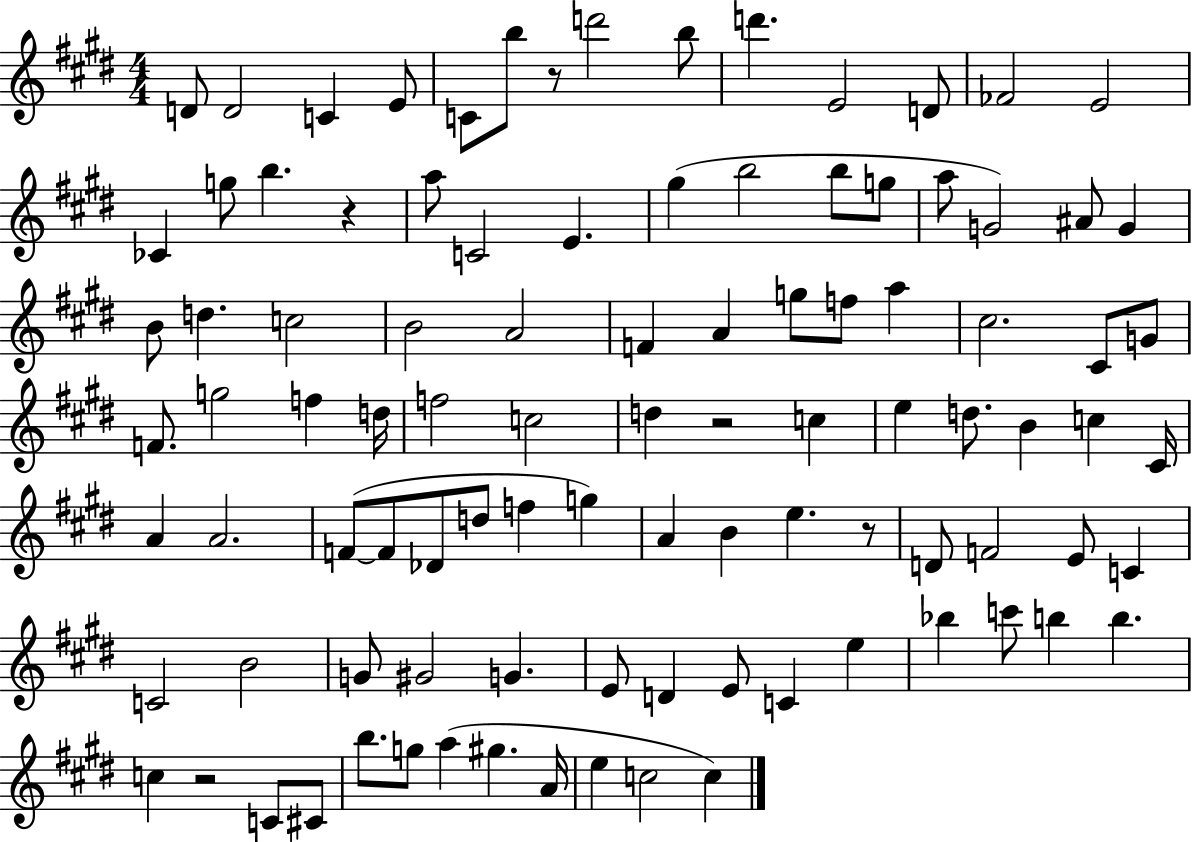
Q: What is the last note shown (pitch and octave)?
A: C5